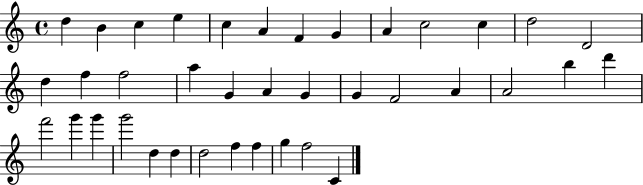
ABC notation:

X:1
T:
M:C
L:1/8
K:C
d2 B2 c2 e2 | c2 A2 F2 G2 | A2 c4 c2 | d4 D4 |
d2 f2 f4 | a2 G2 A2 G2 | G2 F4 A2 | A4 b2 d'2 |
f'4 g'2 g'2 | g'4 d2 d2 | d4 f2 f2 | g2 f4 C2 |]